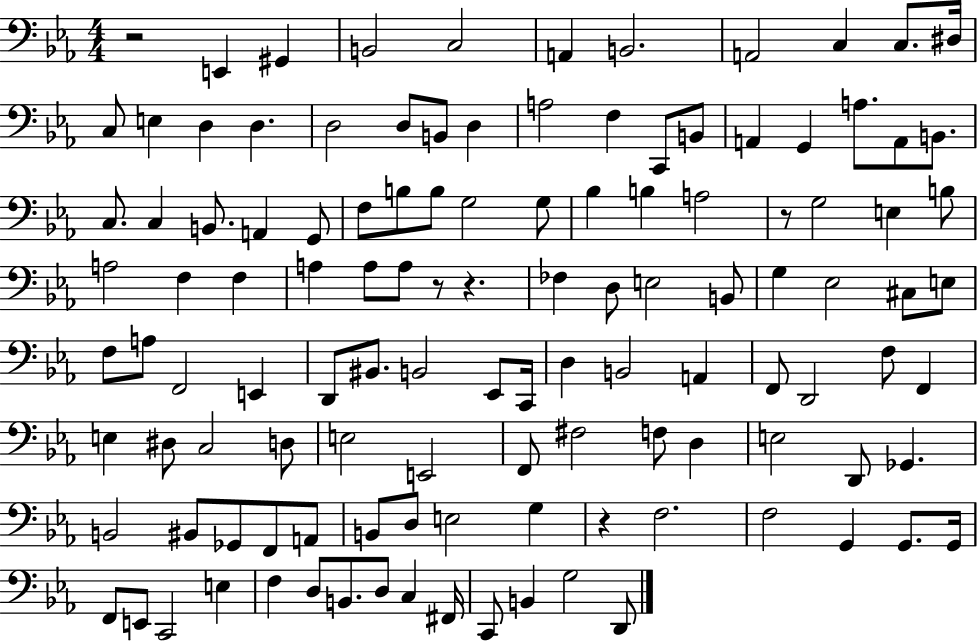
R/h E2/q G#2/q B2/h C3/h A2/q B2/h. A2/h C3/q C3/e. D#3/s C3/e E3/q D3/q D3/q. D3/h D3/e B2/e D3/q A3/h F3/q C2/e B2/e A2/q G2/q A3/e. A2/e B2/e. C3/e. C3/q B2/e. A2/q G2/e F3/e B3/e B3/e G3/h G3/e Bb3/q B3/q A3/h R/e G3/h E3/q B3/e A3/h F3/q F3/q A3/q A3/e A3/e R/e R/q. Fb3/q D3/e E3/h B2/e G3/q Eb3/h C#3/e E3/e F3/e A3/e F2/h E2/q D2/e B#2/e. B2/h Eb2/e C2/s D3/q B2/h A2/q F2/e D2/h F3/e F2/q E3/q D#3/e C3/h D3/e E3/h E2/h F2/e F#3/h F3/e D3/q E3/h D2/e Gb2/q. B2/h B#2/e Gb2/e F2/e A2/e B2/e D3/e E3/h G3/q R/q F3/h. F3/h G2/q G2/e. G2/s F2/e E2/e C2/h E3/q F3/q D3/e B2/e. D3/e C3/q F#2/s C2/e B2/q G3/h D2/e